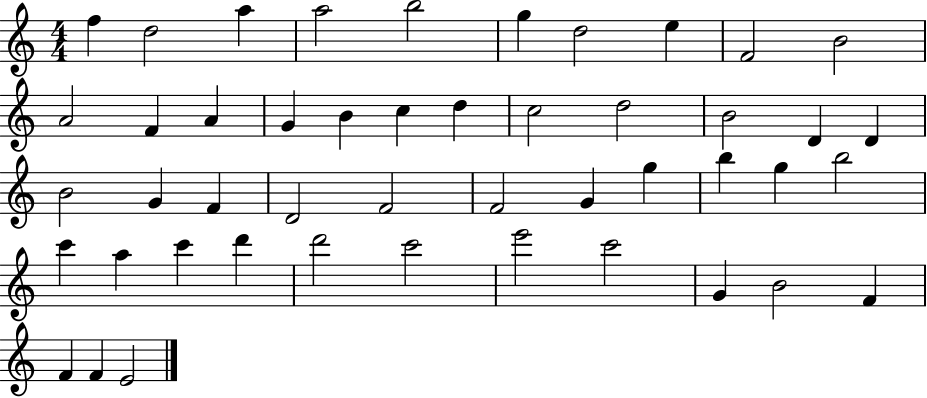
{
  \clef treble
  \numericTimeSignature
  \time 4/4
  \key c \major
  f''4 d''2 a''4 | a''2 b''2 | g''4 d''2 e''4 | f'2 b'2 | \break a'2 f'4 a'4 | g'4 b'4 c''4 d''4 | c''2 d''2 | b'2 d'4 d'4 | \break b'2 g'4 f'4 | d'2 f'2 | f'2 g'4 g''4 | b''4 g''4 b''2 | \break c'''4 a''4 c'''4 d'''4 | d'''2 c'''2 | e'''2 c'''2 | g'4 b'2 f'4 | \break f'4 f'4 e'2 | \bar "|."
}